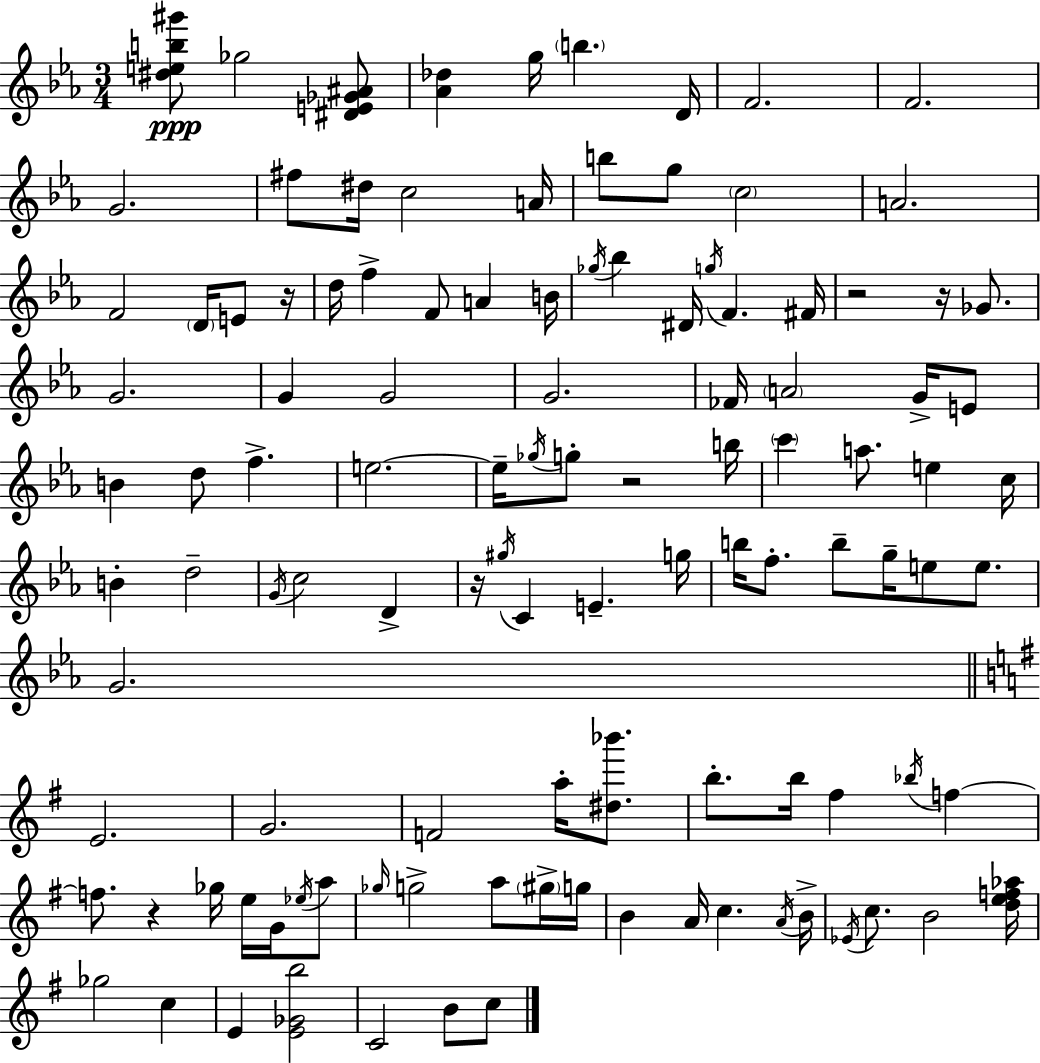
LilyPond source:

{
  \clef treble
  \numericTimeSignature
  \time 3/4
  \key ees \major
  <dis'' e'' b'' gis'''>8\ppp ges''2 <dis' e' ges' ais'>8 | <aes' des''>4 g''16 \parenthesize b''4. d'16 | f'2. | f'2. | \break g'2. | fis''8 dis''16 c''2 a'16 | b''8 g''8 \parenthesize c''2 | a'2. | \break f'2 \parenthesize d'16 e'8 r16 | d''16 f''4-> f'8 a'4 b'16 | \acciaccatura { ges''16 } bes''4 dis'16 \acciaccatura { g''16 } f'4. fis'16 | r2 r16 ges'8. | \break g'2. | g'4 g'2 | g'2. | fes'16 \parenthesize a'2 g'16-> e'8 | \break b'4 d''8 f''4.-> | e''2.~ | e''16-- \acciaccatura { ges''16 } g''8-. r2 b''16 | \parenthesize c'''4 a''8. e''4 c''16 | \break b'4-. d''2-- | \acciaccatura { g'16 } c''2 d'4-> | r16 \acciaccatura { gis''16 } c'4 e'4.-- g''16 | b''16 f''8.-. b''8-- g''16-- e''8 e''8. | \break g'2. | \bar "||" \break \key e \minor e'2. | g'2. | f'2 a''16-. <dis'' bes'''>8. | b''8.-. b''16 fis''4 \acciaccatura { bes''16 } f''4~ | \break f''8. r4 ges''16 e''16 g'16 \acciaccatura { ees''16 } a''8 | \grace { ges''16 } g''2-> a''8 \parenthesize gis''16-> g''16 | b'4 a'16 c''4. \acciaccatura { a'16 } b'16-> | \acciaccatura { ees'16 } c''8. b'2 <d'' e'' f'' aes''>16 | \break ges''2 c''4 | e'4 <e' ges' b''>2 | c'2 b'8 c''8 | \bar "|."
}